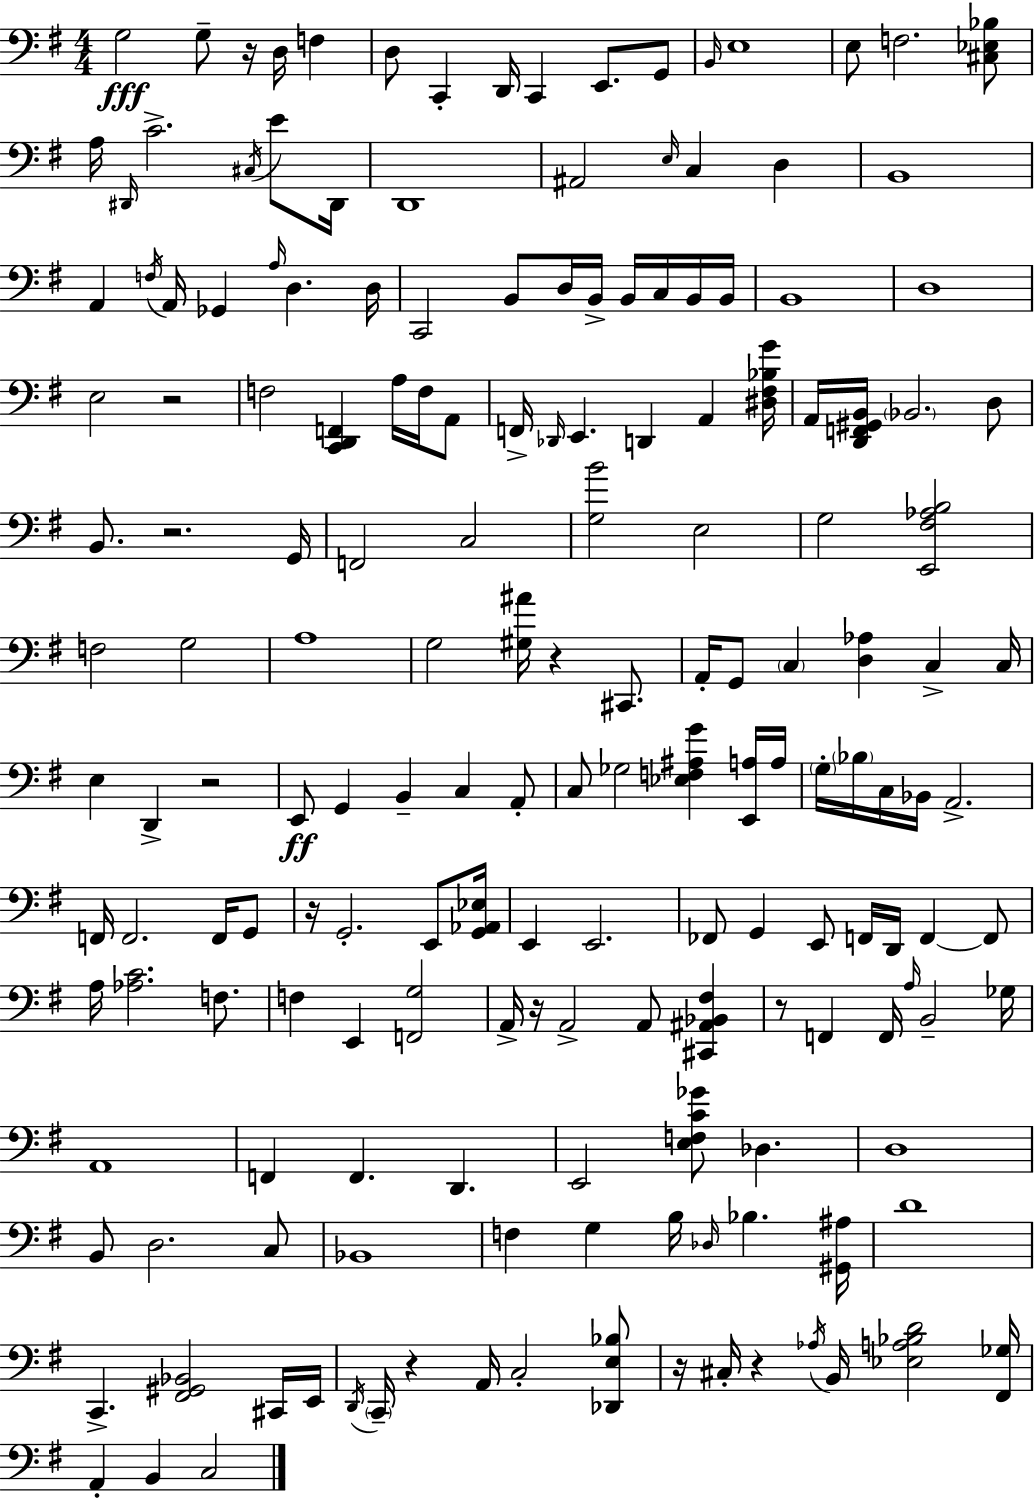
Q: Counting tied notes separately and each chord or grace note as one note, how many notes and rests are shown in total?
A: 175